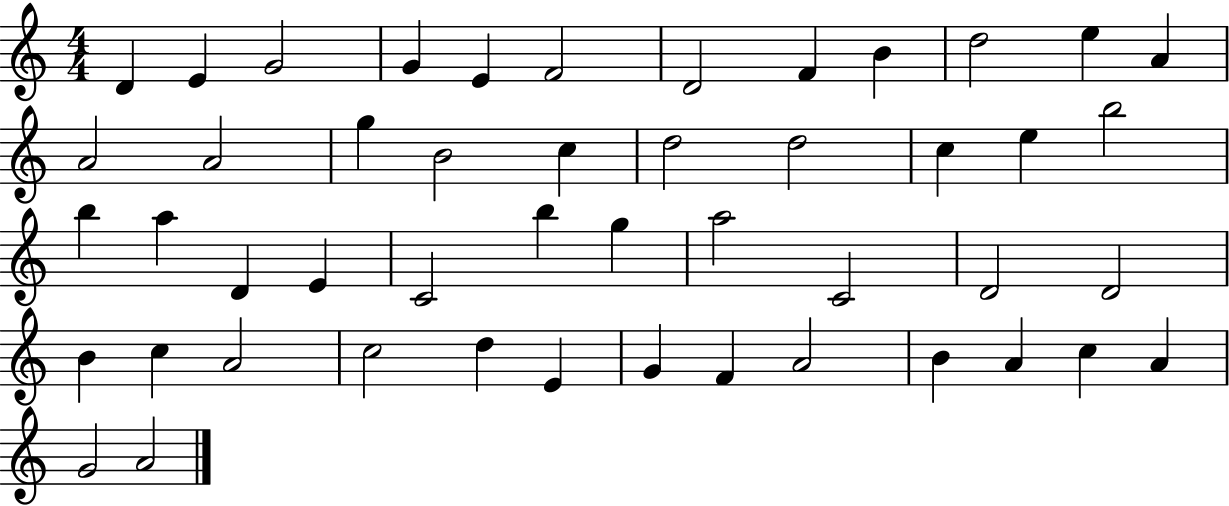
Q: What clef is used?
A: treble